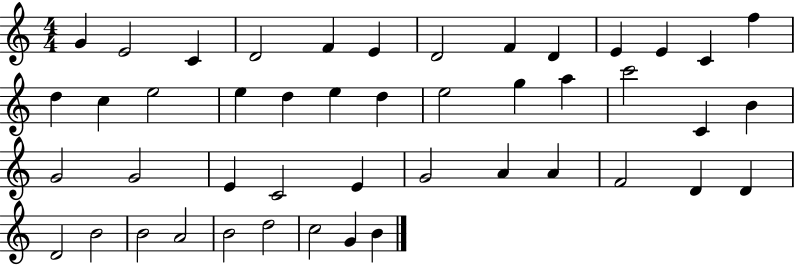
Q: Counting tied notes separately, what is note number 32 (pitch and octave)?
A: G4